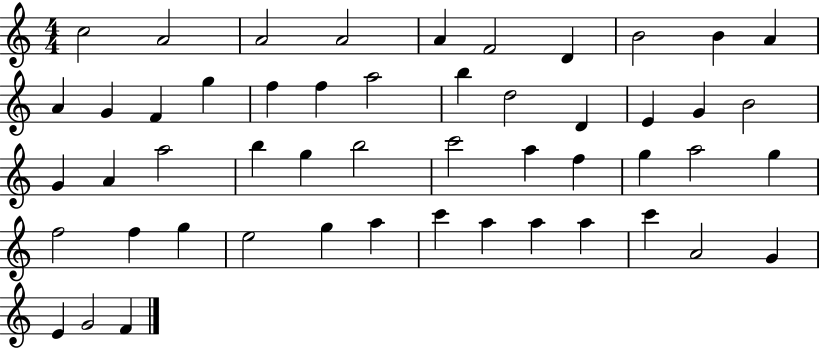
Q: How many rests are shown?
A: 0